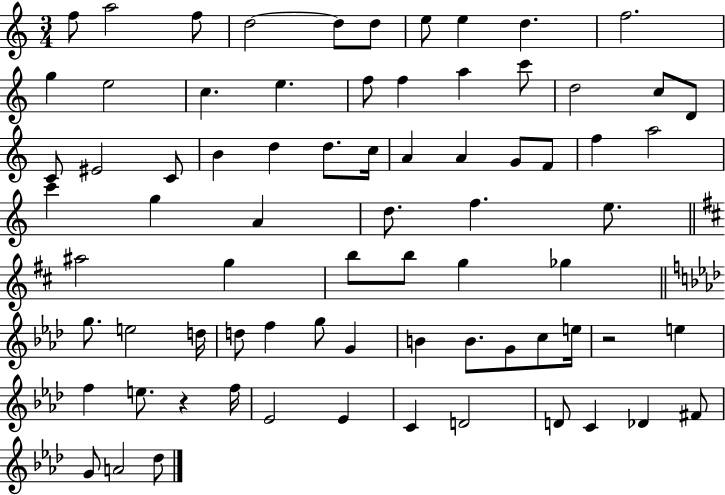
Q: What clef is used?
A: treble